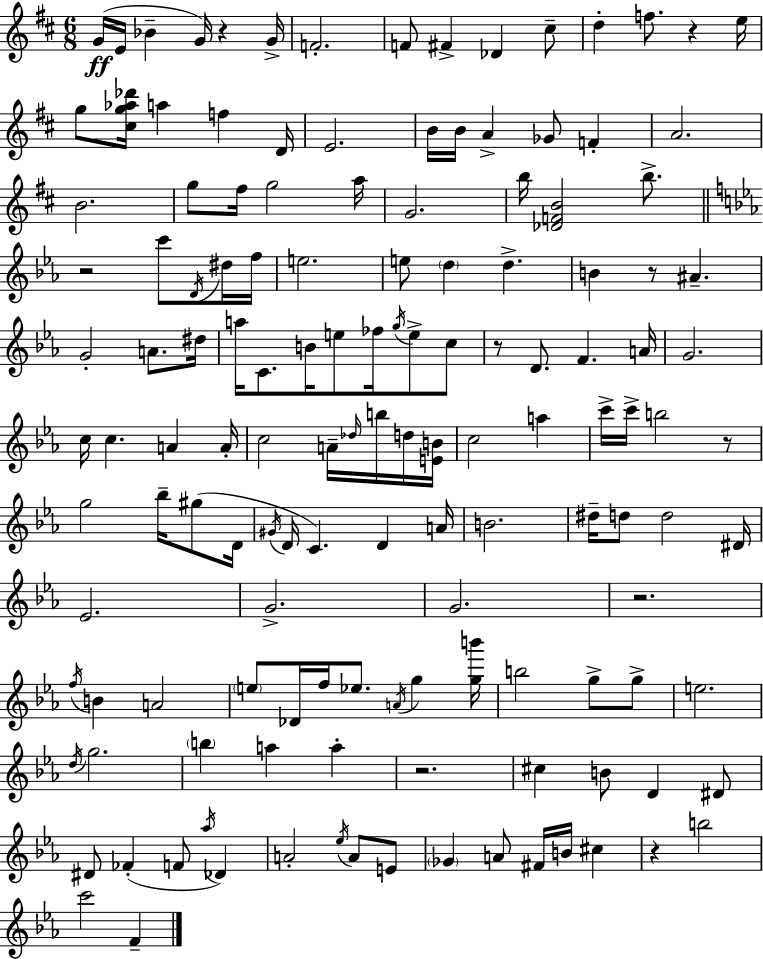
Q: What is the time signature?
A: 6/8